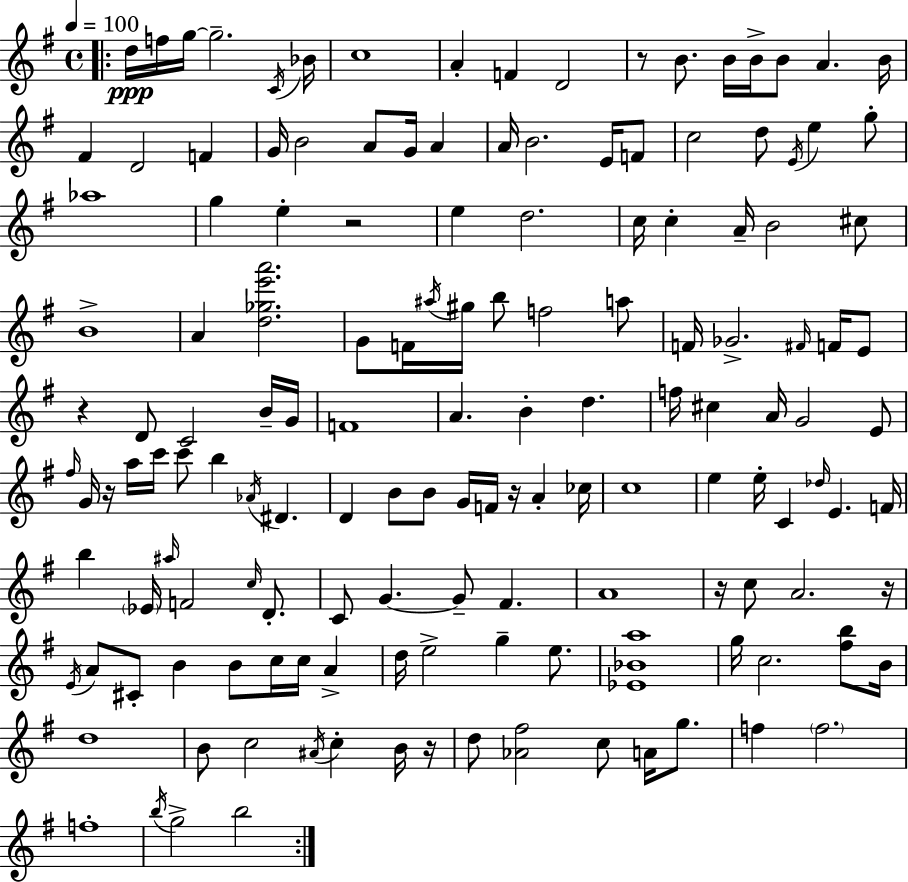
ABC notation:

X:1
T:
M:C
L:1/8
Q:1/4=100
K:G
|: !ppp!d/2 =f/2 g/2- !tenuto!g6 {/C/2} _B/2 | c8 | .A2 =F2 D4 | z B3/2 B/2 !accent!B/2 B A3 B/2 |
F2 D4 =F2 | G/2 B4 A G/2 A2 | A/2 B6 E/2 =F | c4 d {/E/2} e2 .g |
_a8 | g2 .e2 z4 | e2 d6 | c/2 .c2 !tenuto!A/2 B4 ^c |
!accent!B8 | A2 [d_ge'a']6 | G =F/2 {/^a/2} ^g/2 b =f4 =a | =F/2 !accent!_G6 {^F/2} =F/2 E |
z2 D C4 !tenuto!B/2 G/2 | =F8 | A3 .B2 d3 | =f/2 ^c2 A/2 G4 E |
{f/2} G/2 z/2 a/2 c'/2 c' b2 {/_A/2} ^D3 | D2 B B G/2 =F/2 z/2 .A2 _c/2 | c8 | e2 .e/2 C2 {_d/2} E3 =F/2 |
b2 _E/2 {^a/2} =F4 {c/2} .D3/2 | C G3- !tenuto!G F3 | A8 | z/2 c A6 z/2 |
{/E/2} A .^C B2 B =c/2 =c/2 !accent!A2 | d/2 !accent!e4 !tenuto!g2 e3/2 | [_E_Ba]8 | g/2 c6 [fb] B/2 |
d8 | B c4 {/^A/2} .c2 B/2 z/2 | d [_Af]4 c =A/2 g3/2 | =f2 =f6 |
.=f8 | {/b/2} !accent!g4 b4 :|